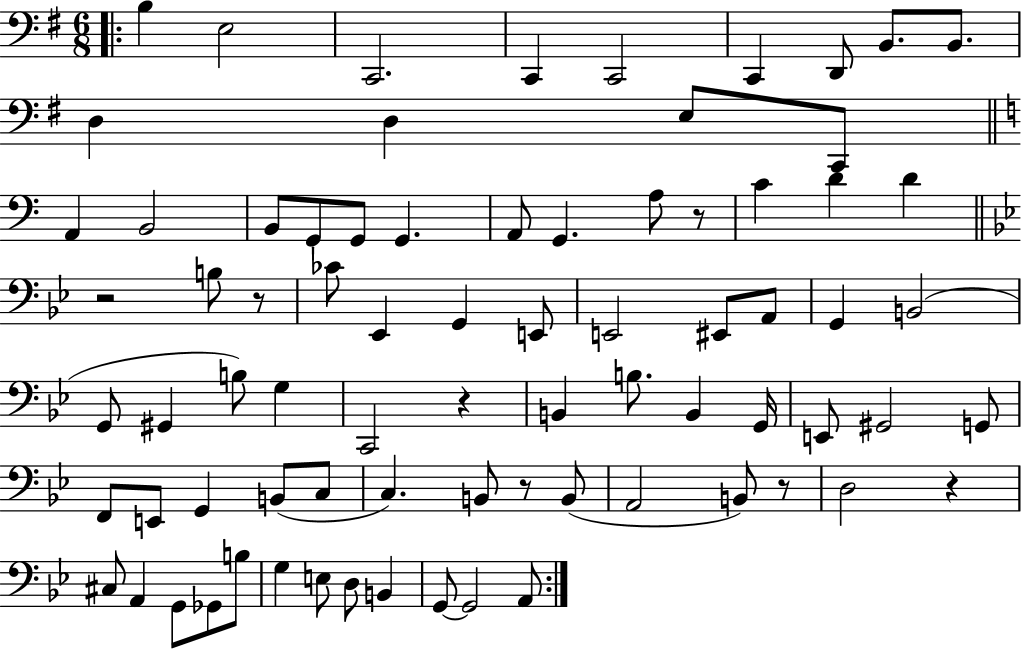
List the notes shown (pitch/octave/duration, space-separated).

B3/q E3/h C2/h. C2/q C2/h C2/q D2/e B2/e. B2/e. D3/q D3/q E3/e C2/e A2/q B2/h B2/e G2/e G2/e G2/q. A2/e G2/q. A3/e R/e C4/q D4/q D4/q R/h B3/e R/e Cb4/e Eb2/q G2/q E2/e E2/h E#2/e A2/e G2/q B2/h G2/e G#2/q B3/e G3/q C2/h R/q B2/q B3/e. B2/q G2/s E2/e G#2/h G2/e F2/e E2/e G2/q B2/e C3/e C3/q. B2/e R/e B2/e A2/h B2/e R/e D3/h R/q C#3/e A2/q G2/e Gb2/e B3/e G3/q E3/e D3/e B2/q G2/e G2/h A2/e